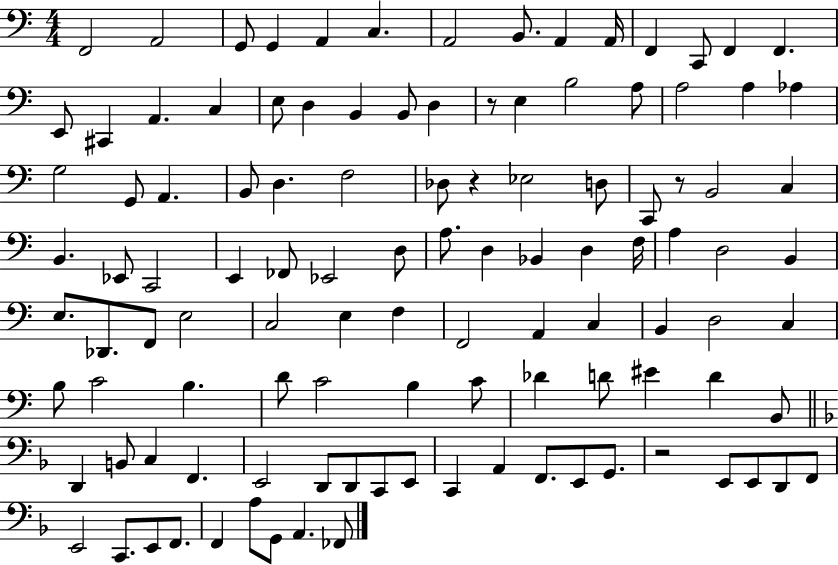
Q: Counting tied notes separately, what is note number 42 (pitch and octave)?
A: B2